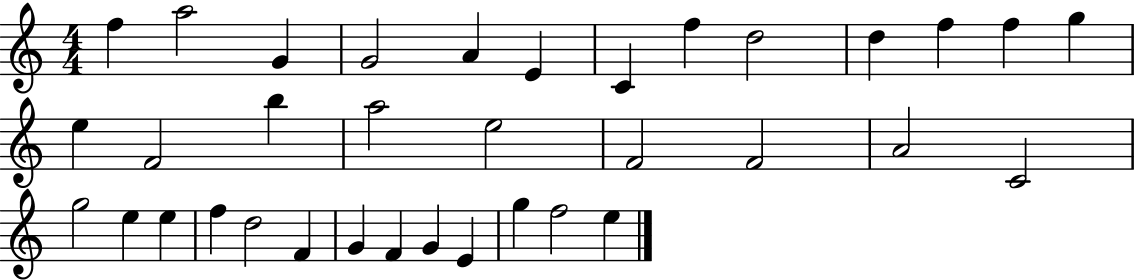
X:1
T:
M:4/4
L:1/8
K:C
f2 a4 G2 | G4 A2 E2 | C2 f2 d4 | d2 f2 f2 g2 |
e2 F4 b2 | a4 e4 | F4 F4 | A4 C4 |
g4 e2 e2 | f2 d4 F2 | G2 F2 G2 E2 | g2 f4 e2 |]